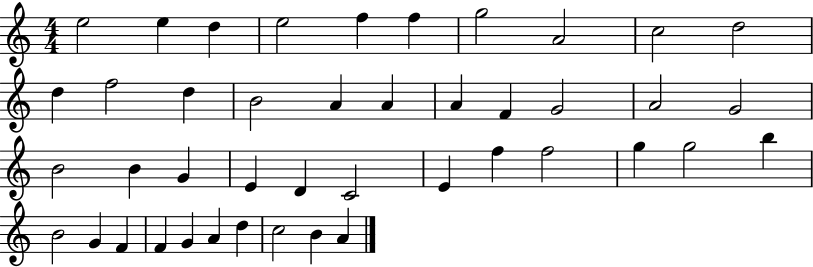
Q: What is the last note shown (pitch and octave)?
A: A4